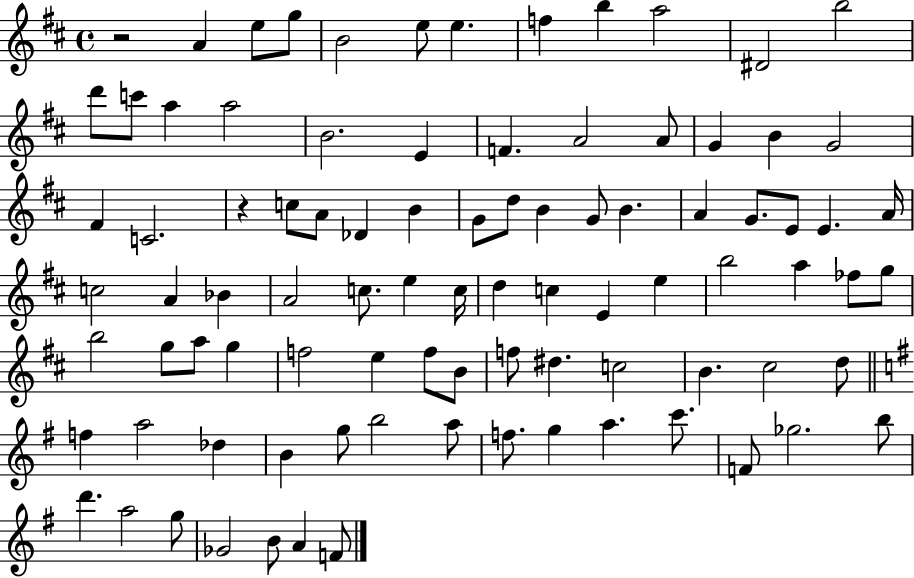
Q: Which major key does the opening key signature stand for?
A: D major